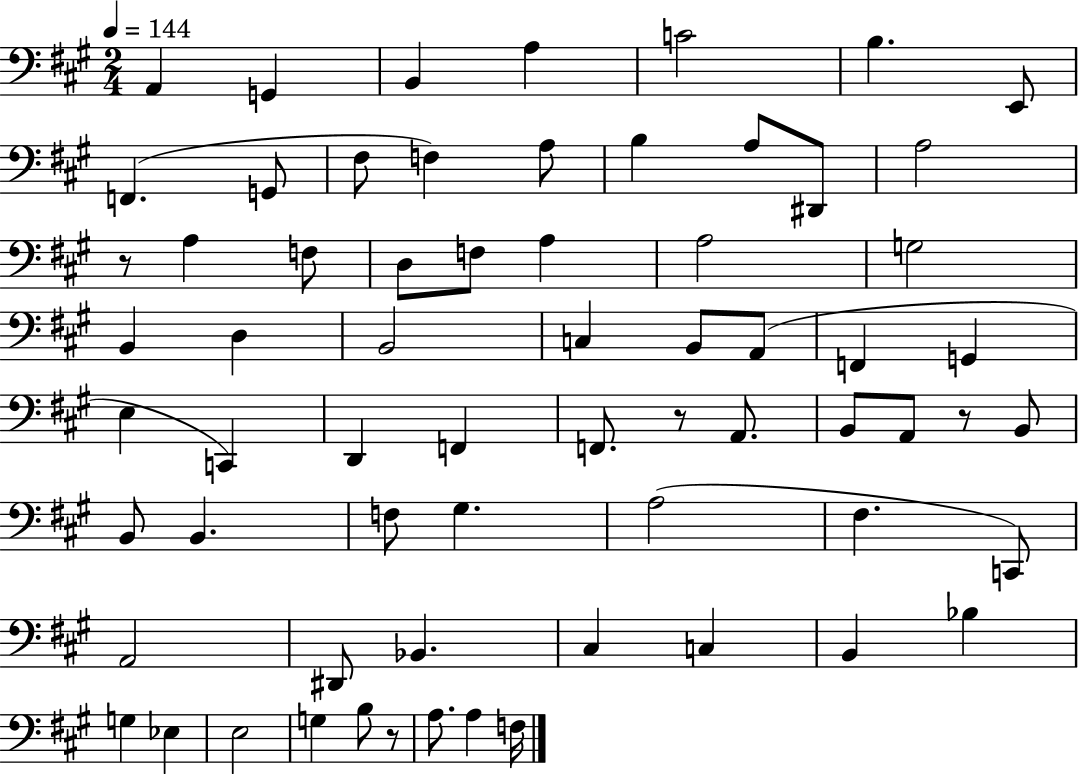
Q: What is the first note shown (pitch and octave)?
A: A2